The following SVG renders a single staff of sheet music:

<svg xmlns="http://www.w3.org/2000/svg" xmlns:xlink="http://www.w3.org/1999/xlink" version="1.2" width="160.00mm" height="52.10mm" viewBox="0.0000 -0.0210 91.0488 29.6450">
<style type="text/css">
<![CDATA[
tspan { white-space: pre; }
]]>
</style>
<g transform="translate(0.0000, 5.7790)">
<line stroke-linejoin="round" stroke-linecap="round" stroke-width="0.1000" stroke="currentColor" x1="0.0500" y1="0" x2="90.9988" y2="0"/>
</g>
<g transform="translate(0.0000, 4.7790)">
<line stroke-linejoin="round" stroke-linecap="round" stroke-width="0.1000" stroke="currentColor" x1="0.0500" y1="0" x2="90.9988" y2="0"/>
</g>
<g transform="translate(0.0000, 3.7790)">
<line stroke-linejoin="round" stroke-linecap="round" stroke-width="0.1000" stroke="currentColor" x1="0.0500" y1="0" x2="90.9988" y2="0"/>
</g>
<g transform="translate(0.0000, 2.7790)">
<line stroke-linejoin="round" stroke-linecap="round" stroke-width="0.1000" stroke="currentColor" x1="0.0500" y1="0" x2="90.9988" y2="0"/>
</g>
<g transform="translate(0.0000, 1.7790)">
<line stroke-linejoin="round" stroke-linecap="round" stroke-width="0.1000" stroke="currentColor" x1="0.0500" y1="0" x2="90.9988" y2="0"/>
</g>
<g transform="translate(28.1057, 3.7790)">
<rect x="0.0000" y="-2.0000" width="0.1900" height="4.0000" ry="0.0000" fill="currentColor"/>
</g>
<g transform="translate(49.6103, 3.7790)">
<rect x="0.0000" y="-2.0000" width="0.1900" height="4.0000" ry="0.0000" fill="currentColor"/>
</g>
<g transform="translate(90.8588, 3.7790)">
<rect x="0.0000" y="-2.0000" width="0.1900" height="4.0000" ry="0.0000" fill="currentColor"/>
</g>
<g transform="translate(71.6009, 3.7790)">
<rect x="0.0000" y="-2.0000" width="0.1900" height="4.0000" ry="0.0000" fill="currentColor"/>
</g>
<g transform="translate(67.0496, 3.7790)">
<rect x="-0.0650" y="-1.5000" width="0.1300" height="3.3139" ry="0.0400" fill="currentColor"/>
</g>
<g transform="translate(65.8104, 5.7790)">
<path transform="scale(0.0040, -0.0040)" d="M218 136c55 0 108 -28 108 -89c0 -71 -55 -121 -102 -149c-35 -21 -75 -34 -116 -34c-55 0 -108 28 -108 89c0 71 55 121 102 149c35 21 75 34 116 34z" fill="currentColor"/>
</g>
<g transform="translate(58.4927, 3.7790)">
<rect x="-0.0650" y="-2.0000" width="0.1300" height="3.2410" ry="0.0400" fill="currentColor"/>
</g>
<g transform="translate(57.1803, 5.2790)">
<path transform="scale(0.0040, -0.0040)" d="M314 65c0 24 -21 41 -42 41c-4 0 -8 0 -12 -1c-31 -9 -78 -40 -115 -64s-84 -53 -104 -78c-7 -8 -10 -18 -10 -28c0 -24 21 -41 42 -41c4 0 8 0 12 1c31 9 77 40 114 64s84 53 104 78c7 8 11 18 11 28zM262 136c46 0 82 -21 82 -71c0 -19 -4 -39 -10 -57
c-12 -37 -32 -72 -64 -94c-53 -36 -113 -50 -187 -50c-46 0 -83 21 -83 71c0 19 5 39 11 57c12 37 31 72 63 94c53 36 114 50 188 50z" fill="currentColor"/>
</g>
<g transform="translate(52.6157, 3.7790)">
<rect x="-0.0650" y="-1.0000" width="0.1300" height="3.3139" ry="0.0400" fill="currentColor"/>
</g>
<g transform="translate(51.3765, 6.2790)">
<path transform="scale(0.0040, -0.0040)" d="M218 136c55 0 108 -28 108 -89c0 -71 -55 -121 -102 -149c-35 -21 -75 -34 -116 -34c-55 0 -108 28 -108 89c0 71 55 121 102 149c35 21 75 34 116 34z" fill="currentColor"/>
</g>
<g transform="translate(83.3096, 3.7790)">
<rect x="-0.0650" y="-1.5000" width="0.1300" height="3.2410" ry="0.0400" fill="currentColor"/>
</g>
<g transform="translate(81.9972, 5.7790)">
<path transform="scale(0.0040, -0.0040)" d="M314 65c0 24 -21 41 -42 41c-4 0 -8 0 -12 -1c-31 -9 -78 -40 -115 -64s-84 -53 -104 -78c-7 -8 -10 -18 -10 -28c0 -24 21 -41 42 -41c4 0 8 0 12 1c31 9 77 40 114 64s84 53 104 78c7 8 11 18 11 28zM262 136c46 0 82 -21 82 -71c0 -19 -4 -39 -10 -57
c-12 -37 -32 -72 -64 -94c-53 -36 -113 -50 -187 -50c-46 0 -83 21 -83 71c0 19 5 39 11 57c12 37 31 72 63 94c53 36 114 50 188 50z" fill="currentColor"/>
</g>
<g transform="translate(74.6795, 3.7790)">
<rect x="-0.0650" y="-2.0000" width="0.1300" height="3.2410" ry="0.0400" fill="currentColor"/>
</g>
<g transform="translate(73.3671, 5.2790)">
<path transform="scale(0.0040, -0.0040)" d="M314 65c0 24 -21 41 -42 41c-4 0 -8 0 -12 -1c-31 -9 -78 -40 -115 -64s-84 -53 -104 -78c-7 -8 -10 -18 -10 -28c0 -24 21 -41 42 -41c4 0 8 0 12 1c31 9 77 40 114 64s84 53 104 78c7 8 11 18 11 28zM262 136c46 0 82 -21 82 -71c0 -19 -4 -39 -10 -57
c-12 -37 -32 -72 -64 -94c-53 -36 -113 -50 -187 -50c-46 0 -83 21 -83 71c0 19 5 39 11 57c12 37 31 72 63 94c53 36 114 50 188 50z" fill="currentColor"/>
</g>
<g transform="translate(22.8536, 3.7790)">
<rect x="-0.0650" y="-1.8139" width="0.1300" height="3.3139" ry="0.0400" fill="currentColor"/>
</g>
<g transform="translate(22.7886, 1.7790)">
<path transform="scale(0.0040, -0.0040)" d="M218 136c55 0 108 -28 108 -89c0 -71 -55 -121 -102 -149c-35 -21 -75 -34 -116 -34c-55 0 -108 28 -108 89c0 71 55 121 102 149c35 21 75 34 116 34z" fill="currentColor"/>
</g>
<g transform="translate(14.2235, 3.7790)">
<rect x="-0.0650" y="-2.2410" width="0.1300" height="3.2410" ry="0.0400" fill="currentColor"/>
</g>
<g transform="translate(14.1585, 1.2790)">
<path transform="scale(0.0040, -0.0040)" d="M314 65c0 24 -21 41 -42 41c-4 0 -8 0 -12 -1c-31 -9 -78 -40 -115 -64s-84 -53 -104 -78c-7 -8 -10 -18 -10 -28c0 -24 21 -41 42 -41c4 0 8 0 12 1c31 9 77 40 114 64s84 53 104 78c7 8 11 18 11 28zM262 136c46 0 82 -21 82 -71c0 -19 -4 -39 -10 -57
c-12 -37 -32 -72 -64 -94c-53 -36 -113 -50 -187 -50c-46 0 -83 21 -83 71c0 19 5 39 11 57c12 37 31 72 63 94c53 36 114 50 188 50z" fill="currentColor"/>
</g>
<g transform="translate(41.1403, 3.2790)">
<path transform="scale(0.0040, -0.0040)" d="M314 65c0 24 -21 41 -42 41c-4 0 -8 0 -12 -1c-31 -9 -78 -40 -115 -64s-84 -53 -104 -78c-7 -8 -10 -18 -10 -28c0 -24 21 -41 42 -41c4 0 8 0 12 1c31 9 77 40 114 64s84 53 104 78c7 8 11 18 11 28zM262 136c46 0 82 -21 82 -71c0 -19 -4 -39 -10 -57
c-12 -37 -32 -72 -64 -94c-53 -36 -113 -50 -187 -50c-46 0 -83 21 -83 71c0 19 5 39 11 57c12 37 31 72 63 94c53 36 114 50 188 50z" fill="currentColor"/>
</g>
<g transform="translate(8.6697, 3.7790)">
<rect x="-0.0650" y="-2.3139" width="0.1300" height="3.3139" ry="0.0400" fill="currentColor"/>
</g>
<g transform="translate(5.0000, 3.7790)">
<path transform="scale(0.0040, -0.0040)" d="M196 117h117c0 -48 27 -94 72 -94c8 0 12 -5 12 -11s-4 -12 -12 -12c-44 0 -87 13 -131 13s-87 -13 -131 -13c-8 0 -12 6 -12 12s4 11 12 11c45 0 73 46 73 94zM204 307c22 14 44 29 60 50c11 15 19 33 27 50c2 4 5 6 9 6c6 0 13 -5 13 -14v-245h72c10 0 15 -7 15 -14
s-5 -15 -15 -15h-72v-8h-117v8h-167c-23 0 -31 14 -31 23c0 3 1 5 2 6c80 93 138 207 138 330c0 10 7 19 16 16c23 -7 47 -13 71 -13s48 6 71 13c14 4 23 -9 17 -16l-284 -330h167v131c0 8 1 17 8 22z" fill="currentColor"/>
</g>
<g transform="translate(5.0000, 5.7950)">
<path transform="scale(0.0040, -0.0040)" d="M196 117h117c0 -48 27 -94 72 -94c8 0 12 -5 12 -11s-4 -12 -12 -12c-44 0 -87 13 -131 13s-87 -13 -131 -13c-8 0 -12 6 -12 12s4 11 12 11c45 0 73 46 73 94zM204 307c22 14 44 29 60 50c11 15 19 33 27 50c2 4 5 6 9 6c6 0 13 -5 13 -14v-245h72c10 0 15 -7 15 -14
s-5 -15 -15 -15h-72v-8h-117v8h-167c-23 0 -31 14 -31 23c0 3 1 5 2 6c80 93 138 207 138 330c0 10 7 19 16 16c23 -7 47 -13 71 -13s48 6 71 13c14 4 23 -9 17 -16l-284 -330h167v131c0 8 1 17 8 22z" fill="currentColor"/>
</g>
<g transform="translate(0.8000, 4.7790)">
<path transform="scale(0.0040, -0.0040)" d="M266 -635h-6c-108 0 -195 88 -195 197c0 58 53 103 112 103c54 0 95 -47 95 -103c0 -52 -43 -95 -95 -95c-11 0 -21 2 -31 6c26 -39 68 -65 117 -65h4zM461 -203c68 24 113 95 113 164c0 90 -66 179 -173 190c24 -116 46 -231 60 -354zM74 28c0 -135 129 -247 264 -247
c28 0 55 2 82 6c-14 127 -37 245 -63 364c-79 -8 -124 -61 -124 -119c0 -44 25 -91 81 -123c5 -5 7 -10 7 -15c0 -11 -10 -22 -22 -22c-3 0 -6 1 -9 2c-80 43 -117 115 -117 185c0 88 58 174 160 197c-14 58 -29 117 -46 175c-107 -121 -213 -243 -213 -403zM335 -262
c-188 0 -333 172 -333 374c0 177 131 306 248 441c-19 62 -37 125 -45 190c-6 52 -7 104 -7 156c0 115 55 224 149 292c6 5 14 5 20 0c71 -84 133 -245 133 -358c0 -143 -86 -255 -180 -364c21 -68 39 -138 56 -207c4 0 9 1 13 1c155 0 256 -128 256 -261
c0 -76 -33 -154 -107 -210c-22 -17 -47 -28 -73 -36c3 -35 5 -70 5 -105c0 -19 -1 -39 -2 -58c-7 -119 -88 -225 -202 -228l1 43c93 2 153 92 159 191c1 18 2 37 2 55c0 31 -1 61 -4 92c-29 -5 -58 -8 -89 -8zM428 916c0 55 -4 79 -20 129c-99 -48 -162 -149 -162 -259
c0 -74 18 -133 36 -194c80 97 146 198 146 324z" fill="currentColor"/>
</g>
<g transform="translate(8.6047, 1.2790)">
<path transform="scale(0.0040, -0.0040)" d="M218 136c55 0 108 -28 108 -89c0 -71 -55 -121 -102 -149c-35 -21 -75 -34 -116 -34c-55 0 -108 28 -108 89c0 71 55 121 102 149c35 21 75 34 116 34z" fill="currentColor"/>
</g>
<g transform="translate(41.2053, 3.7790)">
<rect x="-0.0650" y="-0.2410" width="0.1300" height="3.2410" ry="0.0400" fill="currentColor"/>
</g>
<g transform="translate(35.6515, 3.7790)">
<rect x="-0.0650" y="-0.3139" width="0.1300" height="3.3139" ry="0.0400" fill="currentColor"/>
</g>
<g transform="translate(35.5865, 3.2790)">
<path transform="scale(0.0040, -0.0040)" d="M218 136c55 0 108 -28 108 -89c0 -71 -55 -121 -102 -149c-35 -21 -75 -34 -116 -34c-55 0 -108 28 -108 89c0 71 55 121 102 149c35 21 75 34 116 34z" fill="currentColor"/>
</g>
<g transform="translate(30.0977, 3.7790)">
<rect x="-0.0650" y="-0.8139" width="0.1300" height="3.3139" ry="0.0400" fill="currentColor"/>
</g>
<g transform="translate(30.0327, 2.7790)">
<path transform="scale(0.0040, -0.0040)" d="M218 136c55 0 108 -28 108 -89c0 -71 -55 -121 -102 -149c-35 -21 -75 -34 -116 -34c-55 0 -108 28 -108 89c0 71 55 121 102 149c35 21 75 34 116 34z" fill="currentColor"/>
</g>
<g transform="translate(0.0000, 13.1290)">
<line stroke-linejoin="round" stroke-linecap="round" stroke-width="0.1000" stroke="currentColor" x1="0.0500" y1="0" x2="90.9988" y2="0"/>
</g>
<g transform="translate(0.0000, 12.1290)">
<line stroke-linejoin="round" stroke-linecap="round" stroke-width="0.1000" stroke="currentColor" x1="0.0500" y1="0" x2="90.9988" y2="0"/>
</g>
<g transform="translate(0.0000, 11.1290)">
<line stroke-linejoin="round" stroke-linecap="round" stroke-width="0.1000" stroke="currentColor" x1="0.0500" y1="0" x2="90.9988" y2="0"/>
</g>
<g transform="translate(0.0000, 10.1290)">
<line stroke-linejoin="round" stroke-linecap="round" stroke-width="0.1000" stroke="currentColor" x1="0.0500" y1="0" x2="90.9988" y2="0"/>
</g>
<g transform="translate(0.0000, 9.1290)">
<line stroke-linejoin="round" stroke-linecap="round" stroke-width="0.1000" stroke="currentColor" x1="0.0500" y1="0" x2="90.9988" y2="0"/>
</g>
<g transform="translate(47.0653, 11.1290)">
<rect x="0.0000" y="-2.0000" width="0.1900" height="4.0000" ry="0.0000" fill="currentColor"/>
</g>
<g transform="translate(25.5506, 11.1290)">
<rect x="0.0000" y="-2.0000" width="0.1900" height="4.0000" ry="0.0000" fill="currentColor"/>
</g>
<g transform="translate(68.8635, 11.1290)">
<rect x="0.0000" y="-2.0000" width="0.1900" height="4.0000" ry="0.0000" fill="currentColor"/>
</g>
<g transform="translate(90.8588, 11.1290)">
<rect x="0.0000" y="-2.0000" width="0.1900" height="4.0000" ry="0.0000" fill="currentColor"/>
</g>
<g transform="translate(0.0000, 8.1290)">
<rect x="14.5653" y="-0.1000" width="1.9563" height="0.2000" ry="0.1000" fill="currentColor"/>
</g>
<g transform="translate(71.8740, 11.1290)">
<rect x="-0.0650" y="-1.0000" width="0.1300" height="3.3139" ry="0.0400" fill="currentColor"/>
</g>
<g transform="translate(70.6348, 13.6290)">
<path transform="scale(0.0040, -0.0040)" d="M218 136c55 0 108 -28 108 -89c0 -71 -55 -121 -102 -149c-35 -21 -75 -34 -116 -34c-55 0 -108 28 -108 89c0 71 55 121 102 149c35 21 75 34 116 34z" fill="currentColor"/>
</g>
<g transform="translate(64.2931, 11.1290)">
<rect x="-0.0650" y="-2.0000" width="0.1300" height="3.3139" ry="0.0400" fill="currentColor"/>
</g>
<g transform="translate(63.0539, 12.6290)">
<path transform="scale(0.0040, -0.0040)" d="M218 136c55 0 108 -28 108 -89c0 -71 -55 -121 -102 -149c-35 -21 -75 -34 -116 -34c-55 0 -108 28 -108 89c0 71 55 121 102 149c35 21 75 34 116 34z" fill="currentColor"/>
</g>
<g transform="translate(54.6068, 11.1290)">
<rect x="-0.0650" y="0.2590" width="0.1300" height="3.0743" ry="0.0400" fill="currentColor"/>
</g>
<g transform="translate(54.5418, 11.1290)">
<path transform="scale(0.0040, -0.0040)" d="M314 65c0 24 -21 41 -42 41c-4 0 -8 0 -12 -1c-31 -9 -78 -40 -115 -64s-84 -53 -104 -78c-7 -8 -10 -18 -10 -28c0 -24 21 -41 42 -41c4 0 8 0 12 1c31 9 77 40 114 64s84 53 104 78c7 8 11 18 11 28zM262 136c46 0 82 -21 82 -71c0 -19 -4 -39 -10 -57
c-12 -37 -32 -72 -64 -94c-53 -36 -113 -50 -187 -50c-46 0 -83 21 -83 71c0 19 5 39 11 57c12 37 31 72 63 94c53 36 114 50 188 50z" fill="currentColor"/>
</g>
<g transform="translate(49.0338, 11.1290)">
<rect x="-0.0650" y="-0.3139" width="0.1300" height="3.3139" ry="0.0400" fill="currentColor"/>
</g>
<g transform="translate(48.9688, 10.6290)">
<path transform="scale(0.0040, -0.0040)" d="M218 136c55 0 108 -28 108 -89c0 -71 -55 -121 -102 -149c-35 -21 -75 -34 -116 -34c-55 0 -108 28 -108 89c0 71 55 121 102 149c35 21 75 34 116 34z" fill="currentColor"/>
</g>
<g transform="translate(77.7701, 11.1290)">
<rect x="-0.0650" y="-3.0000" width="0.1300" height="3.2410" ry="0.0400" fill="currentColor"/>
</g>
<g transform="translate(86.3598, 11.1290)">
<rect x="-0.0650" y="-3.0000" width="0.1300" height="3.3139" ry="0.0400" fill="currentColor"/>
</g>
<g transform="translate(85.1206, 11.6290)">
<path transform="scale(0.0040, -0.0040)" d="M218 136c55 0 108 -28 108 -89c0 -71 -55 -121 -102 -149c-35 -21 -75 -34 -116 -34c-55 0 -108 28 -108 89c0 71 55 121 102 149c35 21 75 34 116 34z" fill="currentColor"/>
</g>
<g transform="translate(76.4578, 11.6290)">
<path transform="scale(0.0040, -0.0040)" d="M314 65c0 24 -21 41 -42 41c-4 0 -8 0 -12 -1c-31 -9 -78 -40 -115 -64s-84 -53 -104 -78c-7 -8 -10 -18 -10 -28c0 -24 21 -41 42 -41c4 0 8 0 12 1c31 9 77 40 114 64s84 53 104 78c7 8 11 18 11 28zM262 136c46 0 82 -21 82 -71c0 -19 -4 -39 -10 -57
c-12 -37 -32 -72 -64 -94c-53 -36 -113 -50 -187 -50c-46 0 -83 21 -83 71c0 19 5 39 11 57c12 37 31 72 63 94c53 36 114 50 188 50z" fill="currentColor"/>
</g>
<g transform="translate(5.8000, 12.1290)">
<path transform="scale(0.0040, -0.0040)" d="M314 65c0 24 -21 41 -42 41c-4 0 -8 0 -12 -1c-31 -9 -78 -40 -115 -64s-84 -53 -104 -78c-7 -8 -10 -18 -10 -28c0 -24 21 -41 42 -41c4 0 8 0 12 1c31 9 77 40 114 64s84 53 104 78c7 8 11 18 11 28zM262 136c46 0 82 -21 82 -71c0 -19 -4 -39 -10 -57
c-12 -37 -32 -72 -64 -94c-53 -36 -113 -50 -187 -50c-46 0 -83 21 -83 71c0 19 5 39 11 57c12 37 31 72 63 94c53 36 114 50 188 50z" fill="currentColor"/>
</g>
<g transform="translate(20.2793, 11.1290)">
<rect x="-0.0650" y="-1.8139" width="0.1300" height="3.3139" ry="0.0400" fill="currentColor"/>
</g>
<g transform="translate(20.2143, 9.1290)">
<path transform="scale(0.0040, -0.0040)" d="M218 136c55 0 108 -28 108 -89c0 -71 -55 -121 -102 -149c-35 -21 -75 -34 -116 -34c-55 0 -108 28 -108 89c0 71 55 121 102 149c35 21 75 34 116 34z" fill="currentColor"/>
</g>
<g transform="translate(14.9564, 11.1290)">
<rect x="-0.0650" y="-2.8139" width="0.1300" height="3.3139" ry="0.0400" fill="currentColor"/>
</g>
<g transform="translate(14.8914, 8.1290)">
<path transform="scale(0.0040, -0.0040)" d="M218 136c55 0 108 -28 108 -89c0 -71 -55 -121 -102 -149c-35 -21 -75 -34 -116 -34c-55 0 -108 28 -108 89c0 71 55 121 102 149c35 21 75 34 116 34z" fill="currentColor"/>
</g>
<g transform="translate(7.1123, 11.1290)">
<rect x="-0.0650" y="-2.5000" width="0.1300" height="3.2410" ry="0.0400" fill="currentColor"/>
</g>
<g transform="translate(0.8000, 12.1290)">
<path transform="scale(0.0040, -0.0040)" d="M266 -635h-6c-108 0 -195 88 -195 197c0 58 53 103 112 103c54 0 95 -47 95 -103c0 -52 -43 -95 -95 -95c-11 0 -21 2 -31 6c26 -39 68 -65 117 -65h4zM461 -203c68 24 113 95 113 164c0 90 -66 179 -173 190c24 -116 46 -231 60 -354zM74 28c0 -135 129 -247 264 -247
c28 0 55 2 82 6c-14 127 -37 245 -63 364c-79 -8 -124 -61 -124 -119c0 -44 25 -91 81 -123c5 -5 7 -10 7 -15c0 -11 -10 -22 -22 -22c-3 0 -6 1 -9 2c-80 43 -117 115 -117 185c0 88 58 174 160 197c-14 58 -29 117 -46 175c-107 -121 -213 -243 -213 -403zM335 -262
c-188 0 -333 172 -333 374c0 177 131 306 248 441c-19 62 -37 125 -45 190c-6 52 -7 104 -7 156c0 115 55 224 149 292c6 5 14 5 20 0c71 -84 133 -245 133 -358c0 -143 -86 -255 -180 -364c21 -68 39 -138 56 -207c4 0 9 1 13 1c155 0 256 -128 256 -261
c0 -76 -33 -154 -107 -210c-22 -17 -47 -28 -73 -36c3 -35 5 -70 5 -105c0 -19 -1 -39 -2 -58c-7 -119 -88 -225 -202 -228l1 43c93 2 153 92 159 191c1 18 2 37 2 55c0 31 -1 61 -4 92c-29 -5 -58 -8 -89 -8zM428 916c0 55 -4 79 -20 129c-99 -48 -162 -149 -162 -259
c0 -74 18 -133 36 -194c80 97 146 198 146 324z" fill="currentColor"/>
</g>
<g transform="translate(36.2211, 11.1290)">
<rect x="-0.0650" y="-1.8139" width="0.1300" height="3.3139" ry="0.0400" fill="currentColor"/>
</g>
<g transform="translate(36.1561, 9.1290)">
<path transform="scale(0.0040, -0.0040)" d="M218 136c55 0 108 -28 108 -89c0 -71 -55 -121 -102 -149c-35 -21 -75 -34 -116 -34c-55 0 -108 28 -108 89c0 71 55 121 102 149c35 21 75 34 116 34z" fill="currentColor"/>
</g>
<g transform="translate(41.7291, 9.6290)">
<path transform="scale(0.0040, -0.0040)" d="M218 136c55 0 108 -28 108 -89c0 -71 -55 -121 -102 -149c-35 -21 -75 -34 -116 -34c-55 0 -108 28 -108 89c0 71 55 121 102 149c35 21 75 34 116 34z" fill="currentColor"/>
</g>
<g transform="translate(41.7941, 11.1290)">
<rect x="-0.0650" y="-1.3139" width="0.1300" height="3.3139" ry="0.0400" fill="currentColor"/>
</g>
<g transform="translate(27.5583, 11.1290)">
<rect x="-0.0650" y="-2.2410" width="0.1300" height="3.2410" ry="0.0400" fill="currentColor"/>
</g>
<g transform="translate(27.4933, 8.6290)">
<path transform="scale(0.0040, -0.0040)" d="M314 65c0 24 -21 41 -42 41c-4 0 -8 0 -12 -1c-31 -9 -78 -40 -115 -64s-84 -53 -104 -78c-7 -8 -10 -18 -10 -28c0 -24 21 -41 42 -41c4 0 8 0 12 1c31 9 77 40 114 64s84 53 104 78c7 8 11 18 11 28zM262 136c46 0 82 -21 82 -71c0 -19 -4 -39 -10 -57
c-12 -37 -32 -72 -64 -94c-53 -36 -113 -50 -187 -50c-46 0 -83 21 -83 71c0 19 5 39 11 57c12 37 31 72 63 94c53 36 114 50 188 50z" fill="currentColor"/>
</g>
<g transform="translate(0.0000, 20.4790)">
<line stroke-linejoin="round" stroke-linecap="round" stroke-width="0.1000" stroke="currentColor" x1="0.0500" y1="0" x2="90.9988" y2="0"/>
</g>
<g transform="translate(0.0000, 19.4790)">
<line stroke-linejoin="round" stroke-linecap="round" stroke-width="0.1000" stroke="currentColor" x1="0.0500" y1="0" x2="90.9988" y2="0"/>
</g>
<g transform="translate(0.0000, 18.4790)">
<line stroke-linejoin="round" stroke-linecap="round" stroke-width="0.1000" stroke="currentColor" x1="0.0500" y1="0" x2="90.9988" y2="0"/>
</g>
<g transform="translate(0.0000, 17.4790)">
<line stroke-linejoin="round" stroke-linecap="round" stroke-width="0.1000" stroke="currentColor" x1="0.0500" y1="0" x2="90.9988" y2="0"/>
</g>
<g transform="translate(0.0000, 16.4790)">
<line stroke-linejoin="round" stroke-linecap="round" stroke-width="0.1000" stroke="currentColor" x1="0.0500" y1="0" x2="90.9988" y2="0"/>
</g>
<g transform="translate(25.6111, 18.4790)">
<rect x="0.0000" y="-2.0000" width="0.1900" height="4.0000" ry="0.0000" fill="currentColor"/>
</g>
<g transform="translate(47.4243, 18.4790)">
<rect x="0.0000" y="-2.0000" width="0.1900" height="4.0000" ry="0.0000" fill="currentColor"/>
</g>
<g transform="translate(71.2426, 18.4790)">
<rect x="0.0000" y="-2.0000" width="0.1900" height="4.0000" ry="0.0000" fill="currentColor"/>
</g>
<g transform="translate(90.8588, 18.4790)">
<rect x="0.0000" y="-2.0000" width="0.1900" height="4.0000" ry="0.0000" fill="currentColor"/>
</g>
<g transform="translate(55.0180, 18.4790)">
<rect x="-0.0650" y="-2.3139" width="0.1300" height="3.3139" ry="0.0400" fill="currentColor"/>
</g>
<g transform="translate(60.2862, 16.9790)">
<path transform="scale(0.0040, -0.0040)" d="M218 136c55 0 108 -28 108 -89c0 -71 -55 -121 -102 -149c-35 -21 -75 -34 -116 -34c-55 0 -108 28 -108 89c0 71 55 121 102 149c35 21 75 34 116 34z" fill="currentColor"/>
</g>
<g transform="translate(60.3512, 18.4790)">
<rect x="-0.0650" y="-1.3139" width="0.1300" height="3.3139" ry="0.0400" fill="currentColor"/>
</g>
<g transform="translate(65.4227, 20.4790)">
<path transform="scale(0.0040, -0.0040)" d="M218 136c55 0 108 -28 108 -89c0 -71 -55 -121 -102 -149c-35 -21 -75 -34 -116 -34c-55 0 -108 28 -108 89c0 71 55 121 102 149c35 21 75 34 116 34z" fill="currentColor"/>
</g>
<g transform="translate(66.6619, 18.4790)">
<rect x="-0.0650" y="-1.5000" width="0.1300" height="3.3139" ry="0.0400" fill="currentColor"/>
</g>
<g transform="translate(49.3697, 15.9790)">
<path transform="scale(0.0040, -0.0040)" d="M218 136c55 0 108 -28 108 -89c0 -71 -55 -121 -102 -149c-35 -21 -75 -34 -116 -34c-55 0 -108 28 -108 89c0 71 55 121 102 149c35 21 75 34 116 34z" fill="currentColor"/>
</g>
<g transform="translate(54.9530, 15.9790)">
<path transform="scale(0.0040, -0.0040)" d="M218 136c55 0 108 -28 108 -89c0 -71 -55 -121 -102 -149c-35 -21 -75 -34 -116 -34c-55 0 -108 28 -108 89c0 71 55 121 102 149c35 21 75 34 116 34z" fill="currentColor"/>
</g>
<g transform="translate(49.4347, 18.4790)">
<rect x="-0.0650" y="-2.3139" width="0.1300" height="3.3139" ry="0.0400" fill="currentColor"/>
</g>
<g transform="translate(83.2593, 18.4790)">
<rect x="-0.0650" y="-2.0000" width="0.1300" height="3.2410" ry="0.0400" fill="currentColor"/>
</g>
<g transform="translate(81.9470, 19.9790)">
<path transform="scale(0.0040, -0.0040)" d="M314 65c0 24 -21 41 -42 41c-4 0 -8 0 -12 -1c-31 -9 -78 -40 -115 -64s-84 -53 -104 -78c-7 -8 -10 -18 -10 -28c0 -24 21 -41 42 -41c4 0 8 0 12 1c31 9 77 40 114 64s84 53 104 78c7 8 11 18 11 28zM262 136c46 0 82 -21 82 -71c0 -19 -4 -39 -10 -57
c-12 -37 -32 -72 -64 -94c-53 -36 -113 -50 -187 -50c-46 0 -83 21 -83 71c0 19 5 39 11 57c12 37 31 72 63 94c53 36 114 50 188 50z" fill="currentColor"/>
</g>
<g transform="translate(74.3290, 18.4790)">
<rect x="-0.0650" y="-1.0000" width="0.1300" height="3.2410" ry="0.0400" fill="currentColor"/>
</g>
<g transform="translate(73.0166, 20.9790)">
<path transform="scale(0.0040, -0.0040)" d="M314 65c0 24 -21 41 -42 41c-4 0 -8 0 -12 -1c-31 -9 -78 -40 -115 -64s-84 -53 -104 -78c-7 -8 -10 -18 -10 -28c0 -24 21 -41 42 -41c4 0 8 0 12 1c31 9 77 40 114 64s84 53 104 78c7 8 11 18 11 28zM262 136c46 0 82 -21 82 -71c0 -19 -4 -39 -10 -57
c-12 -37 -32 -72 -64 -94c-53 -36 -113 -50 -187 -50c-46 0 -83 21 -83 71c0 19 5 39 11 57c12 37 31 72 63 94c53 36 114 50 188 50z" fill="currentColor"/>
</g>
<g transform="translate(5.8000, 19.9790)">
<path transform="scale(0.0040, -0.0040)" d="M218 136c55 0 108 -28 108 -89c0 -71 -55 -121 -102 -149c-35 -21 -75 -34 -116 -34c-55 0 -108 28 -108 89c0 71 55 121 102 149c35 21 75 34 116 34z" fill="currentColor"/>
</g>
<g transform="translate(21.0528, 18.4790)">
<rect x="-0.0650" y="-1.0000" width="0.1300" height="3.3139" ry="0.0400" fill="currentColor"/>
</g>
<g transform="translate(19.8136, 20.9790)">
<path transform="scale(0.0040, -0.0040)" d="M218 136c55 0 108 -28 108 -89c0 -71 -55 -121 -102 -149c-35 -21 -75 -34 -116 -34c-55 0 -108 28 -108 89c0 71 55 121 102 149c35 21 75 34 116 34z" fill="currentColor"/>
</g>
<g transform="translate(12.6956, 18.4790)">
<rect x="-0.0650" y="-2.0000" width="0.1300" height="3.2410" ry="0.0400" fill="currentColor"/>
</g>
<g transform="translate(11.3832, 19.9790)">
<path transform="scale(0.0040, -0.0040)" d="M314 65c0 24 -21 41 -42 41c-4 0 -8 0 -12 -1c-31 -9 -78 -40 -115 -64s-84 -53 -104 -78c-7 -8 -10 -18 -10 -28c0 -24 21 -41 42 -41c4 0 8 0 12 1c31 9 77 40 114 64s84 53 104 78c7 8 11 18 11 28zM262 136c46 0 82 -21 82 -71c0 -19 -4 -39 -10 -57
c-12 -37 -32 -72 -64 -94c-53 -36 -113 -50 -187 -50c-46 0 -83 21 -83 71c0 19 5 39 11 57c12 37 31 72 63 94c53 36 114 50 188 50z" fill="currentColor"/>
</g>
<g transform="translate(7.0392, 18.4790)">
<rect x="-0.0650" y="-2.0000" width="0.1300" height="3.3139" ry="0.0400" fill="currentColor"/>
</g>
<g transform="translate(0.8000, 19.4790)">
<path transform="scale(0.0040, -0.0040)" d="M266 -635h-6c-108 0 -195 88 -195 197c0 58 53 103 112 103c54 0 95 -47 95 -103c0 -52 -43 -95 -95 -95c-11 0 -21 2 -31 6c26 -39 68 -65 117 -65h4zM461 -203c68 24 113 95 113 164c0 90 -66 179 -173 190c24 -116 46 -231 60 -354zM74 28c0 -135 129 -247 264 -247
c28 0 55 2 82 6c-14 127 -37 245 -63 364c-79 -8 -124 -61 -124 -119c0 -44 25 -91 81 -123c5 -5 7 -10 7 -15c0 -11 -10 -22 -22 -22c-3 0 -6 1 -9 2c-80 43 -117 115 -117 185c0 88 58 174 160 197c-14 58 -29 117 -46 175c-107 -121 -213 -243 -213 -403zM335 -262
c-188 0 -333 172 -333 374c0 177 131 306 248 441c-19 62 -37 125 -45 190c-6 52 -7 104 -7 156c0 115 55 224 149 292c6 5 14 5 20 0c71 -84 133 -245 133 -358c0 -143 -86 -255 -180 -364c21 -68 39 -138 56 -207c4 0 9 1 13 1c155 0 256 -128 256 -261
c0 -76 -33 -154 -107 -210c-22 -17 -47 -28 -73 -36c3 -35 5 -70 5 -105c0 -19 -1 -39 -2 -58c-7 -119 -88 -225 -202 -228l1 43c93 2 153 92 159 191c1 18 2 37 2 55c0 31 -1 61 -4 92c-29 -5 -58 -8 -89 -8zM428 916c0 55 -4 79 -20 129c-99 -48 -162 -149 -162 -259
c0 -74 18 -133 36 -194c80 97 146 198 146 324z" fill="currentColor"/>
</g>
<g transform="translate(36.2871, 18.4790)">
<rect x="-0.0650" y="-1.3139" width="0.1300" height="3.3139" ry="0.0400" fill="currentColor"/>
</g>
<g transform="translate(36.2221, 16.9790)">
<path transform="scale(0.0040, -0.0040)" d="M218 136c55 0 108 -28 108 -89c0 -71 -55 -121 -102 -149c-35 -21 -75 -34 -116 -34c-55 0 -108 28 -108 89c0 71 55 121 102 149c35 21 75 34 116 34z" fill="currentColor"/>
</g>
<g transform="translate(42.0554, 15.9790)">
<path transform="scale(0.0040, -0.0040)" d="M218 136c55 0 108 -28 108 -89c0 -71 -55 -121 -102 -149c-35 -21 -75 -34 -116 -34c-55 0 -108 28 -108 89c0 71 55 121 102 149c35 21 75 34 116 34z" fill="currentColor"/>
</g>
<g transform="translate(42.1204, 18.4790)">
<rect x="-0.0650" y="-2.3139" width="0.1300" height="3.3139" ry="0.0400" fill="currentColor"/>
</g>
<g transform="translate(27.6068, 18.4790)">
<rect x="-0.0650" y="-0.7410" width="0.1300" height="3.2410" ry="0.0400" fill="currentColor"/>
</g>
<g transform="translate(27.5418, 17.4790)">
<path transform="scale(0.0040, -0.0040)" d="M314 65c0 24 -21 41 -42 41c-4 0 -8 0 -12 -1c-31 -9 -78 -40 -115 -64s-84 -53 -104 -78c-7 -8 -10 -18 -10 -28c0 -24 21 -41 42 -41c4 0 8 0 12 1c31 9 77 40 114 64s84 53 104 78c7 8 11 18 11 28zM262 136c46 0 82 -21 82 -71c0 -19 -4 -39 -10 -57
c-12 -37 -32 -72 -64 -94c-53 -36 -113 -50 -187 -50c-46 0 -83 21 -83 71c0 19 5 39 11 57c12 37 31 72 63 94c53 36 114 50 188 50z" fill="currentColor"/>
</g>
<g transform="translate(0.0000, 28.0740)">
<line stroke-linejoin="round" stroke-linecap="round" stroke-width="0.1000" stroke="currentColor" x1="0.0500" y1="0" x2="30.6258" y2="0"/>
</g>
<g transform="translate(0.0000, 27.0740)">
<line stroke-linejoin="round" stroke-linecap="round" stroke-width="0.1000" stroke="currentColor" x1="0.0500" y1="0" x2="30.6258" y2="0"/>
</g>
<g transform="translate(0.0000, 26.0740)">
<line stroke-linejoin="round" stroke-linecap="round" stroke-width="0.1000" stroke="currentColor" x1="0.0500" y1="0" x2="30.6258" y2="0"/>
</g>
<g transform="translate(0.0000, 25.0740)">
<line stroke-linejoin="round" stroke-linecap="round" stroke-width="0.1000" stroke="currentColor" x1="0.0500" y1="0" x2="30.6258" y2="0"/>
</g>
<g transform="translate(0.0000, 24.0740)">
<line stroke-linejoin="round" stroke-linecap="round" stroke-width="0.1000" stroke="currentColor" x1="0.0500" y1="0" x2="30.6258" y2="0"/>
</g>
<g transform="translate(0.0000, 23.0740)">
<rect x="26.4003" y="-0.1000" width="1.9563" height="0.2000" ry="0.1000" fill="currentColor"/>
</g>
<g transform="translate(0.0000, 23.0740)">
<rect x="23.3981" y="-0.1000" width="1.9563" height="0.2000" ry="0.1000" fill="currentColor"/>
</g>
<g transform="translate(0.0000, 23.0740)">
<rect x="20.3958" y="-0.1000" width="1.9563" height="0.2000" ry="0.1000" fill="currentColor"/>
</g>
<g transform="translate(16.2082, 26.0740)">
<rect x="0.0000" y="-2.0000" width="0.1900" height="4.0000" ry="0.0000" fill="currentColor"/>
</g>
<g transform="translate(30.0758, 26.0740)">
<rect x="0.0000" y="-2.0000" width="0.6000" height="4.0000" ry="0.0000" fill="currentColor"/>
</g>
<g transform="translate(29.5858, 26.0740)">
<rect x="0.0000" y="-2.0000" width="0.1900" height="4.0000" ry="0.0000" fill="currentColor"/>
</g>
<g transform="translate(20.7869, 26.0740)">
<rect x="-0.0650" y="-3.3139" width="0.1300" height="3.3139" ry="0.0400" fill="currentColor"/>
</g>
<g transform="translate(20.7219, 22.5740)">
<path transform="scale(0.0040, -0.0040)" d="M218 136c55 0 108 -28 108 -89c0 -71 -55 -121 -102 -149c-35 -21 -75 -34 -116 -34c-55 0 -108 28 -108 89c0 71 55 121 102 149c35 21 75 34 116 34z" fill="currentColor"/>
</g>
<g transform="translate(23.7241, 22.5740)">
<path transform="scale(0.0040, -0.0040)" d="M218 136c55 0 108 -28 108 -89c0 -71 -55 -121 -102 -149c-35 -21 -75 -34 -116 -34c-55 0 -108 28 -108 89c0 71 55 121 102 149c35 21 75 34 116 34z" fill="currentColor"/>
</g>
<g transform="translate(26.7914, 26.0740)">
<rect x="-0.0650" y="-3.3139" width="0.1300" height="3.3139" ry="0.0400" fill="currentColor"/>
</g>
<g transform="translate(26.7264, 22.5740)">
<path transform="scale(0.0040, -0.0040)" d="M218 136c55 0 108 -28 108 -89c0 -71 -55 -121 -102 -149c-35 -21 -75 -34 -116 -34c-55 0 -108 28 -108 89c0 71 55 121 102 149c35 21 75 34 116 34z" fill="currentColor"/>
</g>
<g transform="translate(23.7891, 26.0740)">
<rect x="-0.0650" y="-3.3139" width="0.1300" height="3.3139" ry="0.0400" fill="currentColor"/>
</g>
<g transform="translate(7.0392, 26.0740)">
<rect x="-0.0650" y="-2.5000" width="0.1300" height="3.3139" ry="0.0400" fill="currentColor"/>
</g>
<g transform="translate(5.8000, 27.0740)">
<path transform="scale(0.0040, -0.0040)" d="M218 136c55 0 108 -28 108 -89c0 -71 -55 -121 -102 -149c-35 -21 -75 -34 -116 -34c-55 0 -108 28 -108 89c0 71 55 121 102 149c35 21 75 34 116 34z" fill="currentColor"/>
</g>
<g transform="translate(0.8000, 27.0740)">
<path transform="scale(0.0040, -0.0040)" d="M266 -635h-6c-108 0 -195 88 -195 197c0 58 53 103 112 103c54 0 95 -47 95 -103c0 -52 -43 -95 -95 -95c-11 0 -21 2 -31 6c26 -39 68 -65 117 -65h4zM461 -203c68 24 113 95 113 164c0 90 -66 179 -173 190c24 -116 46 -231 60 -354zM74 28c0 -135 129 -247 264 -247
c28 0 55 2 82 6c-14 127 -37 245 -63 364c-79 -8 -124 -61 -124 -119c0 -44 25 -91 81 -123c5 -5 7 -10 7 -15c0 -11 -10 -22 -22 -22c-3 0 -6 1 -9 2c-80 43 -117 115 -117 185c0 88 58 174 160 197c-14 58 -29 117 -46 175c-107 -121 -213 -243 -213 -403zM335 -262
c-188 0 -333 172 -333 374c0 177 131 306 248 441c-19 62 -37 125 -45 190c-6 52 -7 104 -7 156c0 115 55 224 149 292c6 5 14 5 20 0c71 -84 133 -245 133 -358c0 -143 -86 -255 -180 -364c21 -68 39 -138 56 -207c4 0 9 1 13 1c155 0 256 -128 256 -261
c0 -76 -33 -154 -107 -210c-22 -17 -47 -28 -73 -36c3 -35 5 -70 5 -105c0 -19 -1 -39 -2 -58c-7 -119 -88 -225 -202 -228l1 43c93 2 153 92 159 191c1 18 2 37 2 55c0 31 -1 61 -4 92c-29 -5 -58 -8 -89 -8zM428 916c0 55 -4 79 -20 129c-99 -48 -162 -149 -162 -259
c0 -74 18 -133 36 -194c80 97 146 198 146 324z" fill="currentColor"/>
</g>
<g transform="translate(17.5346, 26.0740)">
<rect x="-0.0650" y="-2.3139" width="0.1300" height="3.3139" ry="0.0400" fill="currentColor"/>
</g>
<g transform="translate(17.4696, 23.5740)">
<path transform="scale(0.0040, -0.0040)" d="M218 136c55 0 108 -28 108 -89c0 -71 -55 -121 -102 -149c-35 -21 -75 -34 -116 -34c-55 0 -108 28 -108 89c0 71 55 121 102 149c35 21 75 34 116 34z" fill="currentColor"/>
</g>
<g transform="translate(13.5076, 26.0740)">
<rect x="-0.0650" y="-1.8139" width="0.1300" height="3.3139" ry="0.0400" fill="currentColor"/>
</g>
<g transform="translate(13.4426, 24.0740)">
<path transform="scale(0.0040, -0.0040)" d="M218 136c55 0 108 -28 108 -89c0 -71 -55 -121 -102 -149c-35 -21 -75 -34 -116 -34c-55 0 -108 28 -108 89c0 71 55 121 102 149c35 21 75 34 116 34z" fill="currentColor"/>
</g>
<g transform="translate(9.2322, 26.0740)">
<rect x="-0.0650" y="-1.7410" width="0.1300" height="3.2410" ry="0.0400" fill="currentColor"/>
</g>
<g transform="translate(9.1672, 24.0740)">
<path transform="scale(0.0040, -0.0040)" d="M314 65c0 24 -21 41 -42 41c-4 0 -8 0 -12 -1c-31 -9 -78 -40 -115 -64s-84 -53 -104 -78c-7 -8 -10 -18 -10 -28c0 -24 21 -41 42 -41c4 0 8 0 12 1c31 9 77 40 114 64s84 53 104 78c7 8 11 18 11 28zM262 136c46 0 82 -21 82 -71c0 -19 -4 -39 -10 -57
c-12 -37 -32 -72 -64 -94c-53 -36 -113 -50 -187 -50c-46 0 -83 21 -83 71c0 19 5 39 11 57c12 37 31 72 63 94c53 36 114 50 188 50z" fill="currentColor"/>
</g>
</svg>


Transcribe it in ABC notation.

X:1
T:
M:4/4
L:1/8
K:C
g2 g4 f2 | d2 c2 c4 | D2 F4 E2 | F4 E4 |
G4 a2 f2 | g4 f2 e2 | c2 B4 F2 | D2 A4 A2 |
F2 F4 D2 | d4 e2 g2 | g2 g2 e2 E2 | D4 F4 |
G2 f4 f2 | g2 b2 b2 b2 |]